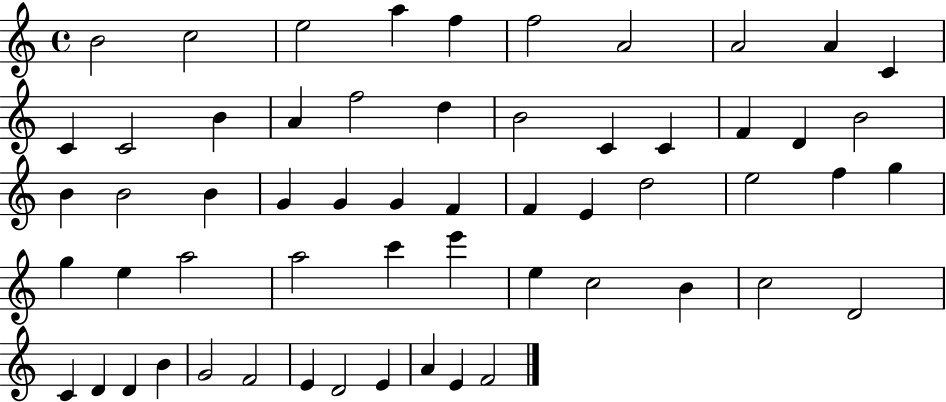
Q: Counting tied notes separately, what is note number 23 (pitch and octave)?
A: B4